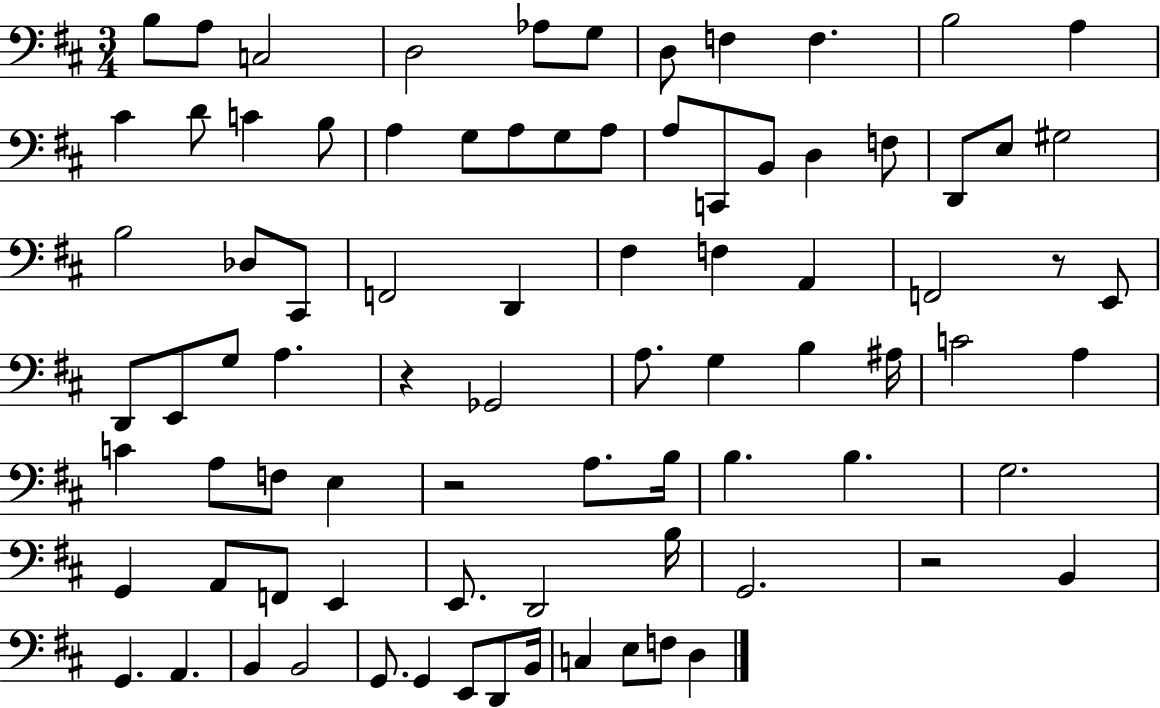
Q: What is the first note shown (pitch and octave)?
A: B3